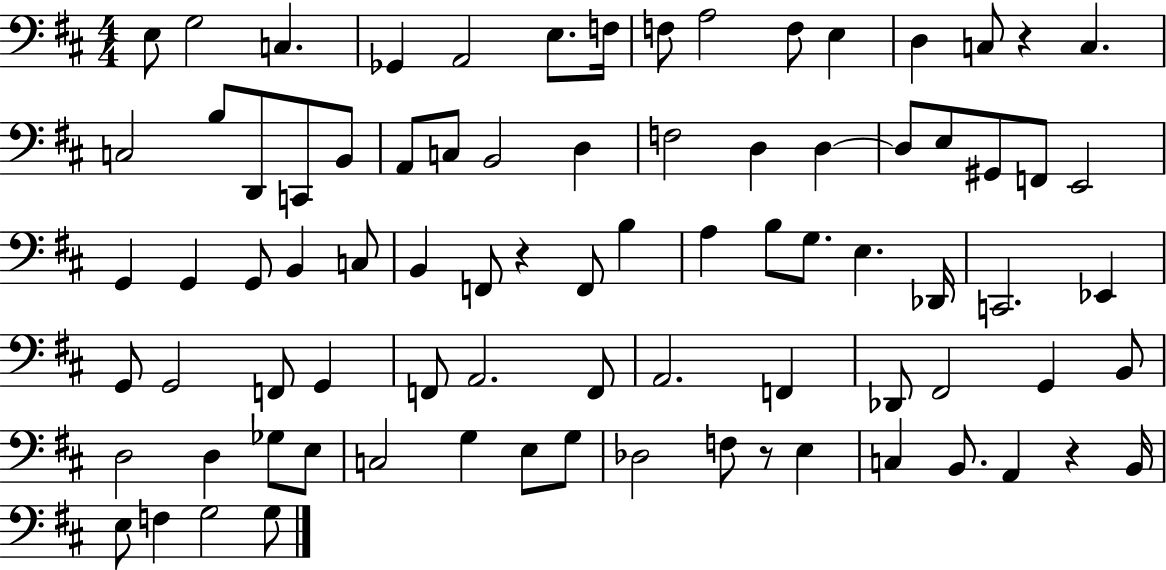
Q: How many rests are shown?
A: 4